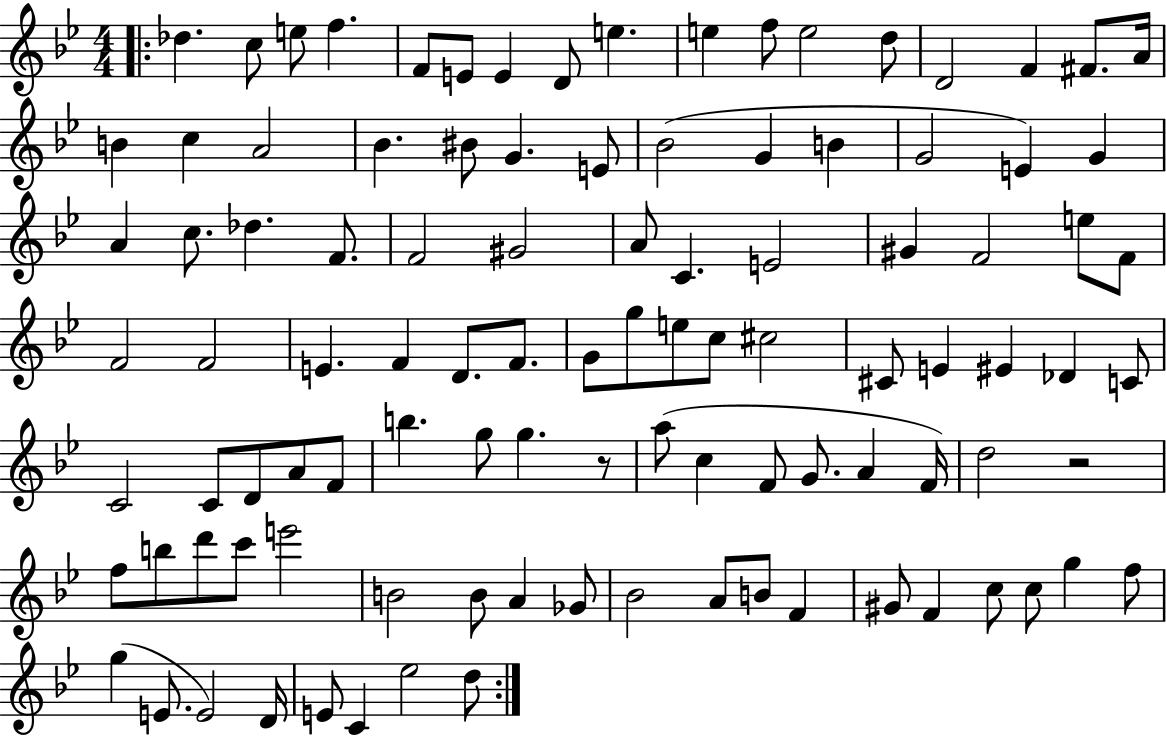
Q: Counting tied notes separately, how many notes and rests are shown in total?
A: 103